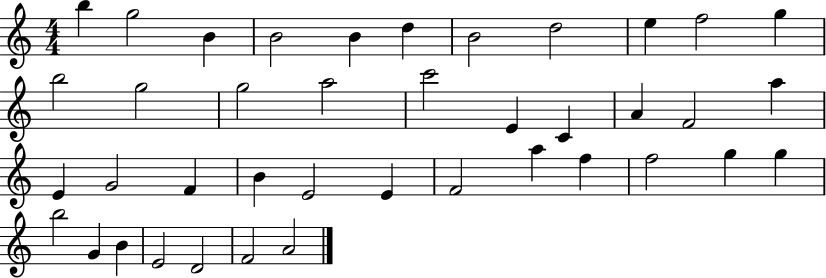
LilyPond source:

{
  \clef treble
  \numericTimeSignature
  \time 4/4
  \key c \major
  b''4 g''2 b'4 | b'2 b'4 d''4 | b'2 d''2 | e''4 f''2 g''4 | \break b''2 g''2 | g''2 a''2 | c'''2 e'4 c'4 | a'4 f'2 a''4 | \break e'4 g'2 f'4 | b'4 e'2 e'4 | f'2 a''4 f''4 | f''2 g''4 g''4 | \break b''2 g'4 b'4 | e'2 d'2 | f'2 a'2 | \bar "|."
}